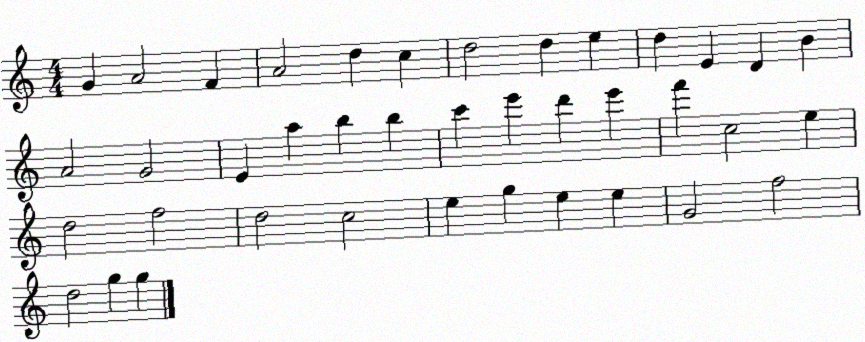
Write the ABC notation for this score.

X:1
T:
M:4/4
L:1/8
K:C
G2 A4 F2 | A4 d2 c2 | d4 d2 e2 | d2 E2 D2 B2 |
A4 G4 | E2 a2 b2 b2 | c'2 e'2 d'2 e'2 | f'2 c4 e2 |
d4 f4 | d4 c4 | e2 g2 e2 e2 | G4 f4 |
d4 g2 g2 |]